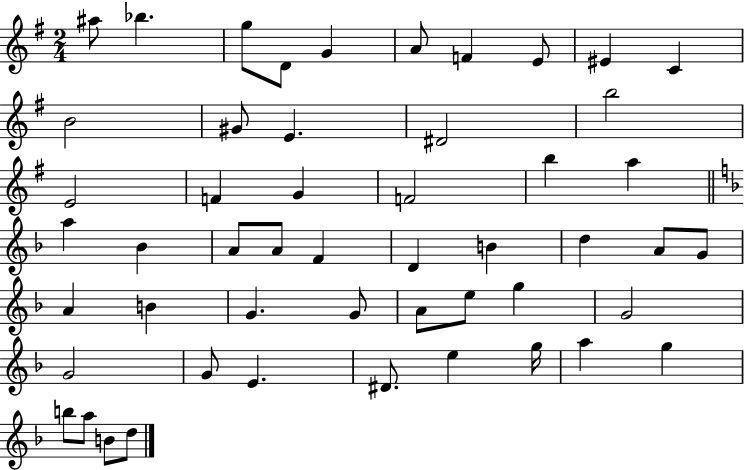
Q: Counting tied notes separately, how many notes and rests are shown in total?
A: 51